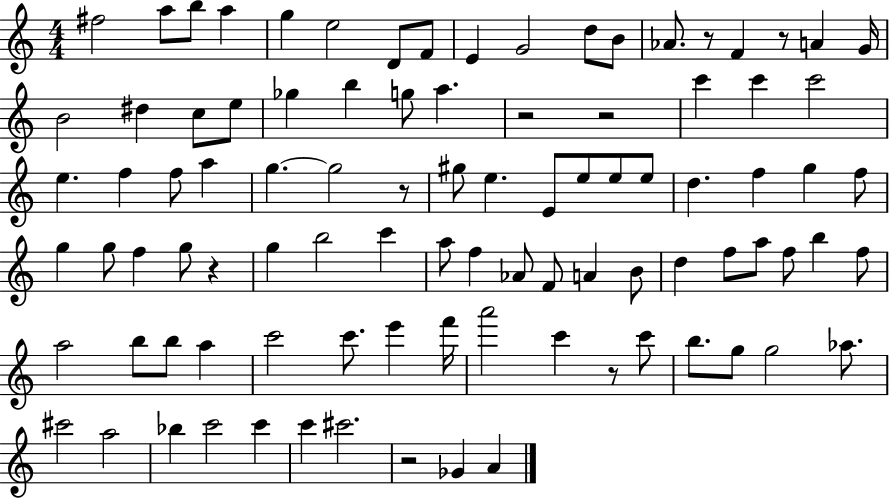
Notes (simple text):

F#5/h A5/e B5/e A5/q G5/q E5/h D4/e F4/e E4/q G4/h D5/e B4/e Ab4/e. R/e F4/q R/e A4/q G4/s B4/h D#5/q C5/e E5/e Gb5/q B5/q G5/e A5/q. R/h R/h C6/q C6/q C6/h E5/q. F5/q F5/e A5/q G5/q. G5/h R/e G#5/e E5/q. E4/e E5/e E5/e E5/e D5/q. F5/q G5/q F5/e G5/q G5/e F5/q G5/e R/q G5/q B5/h C6/q A5/e F5/q Ab4/e F4/e A4/q B4/e D5/q F5/e A5/e F5/e B5/q F5/e A5/h B5/e B5/e A5/q C6/h C6/e. E6/q F6/s A6/h C6/q R/e C6/e B5/e. G5/e G5/h Ab5/e. C#6/h A5/h Bb5/q C6/h C6/q C6/q C#6/h. R/h Gb4/q A4/q